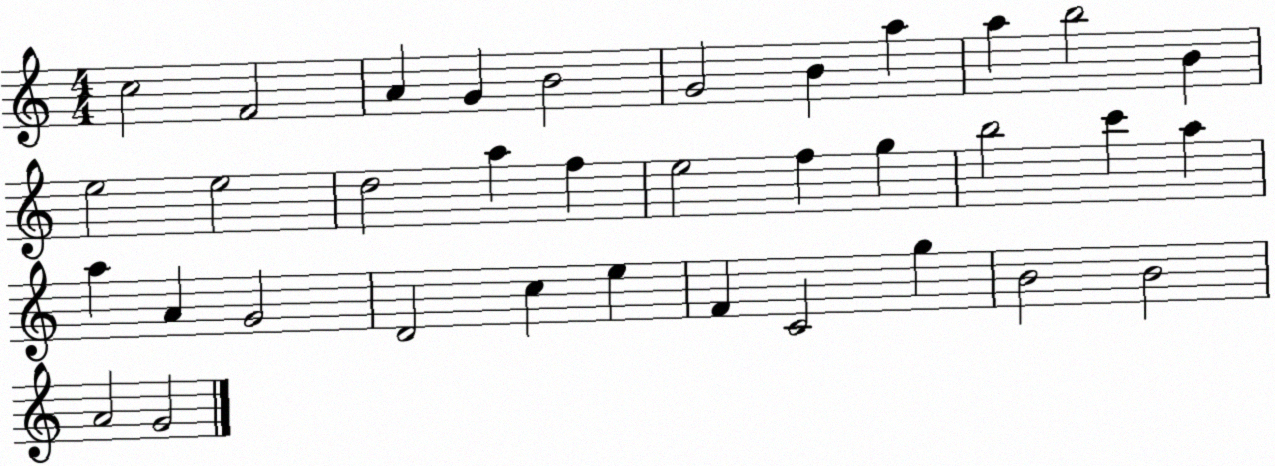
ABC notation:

X:1
T:
M:4/4
L:1/8
K:C
c4 F4 | A2 G2 B4 | G4 B2 a2 | a2 b4 B2 |
e4 e4 | d4 a2 f2 | e4 f2 g2 | b4 c'2 a2 |
a2 A2 G4 | D4 c2 e2 | F2 C4 g2 | B4 B4 |
A4 G4 |]